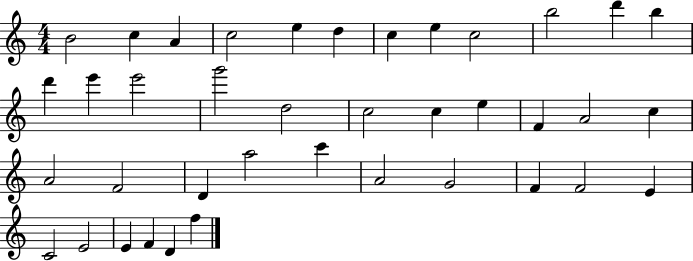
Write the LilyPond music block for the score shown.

{
  \clef treble
  \numericTimeSignature
  \time 4/4
  \key c \major
  b'2 c''4 a'4 | c''2 e''4 d''4 | c''4 e''4 c''2 | b''2 d'''4 b''4 | \break d'''4 e'''4 e'''2 | g'''2 d''2 | c''2 c''4 e''4 | f'4 a'2 c''4 | \break a'2 f'2 | d'4 a''2 c'''4 | a'2 g'2 | f'4 f'2 e'4 | \break c'2 e'2 | e'4 f'4 d'4 f''4 | \bar "|."
}